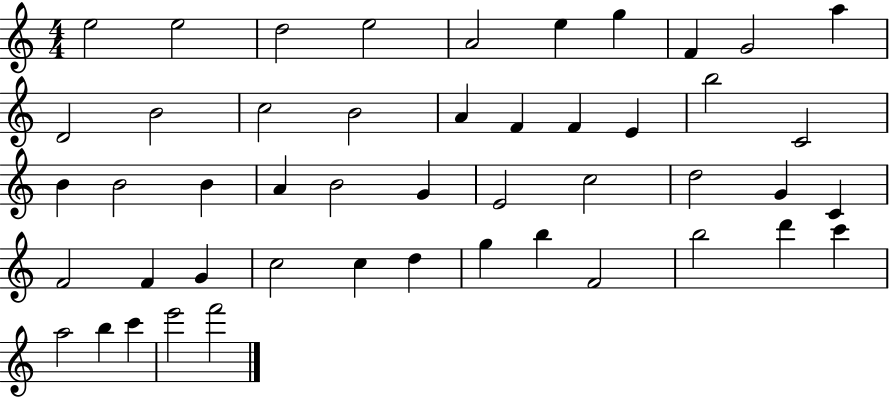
E5/h E5/h D5/h E5/h A4/h E5/q G5/q F4/q G4/h A5/q D4/h B4/h C5/h B4/h A4/q F4/q F4/q E4/q B5/h C4/h B4/q B4/h B4/q A4/q B4/h G4/q E4/h C5/h D5/h G4/q C4/q F4/h F4/q G4/q C5/h C5/q D5/q G5/q B5/q F4/h B5/h D6/q C6/q A5/h B5/q C6/q E6/h F6/h